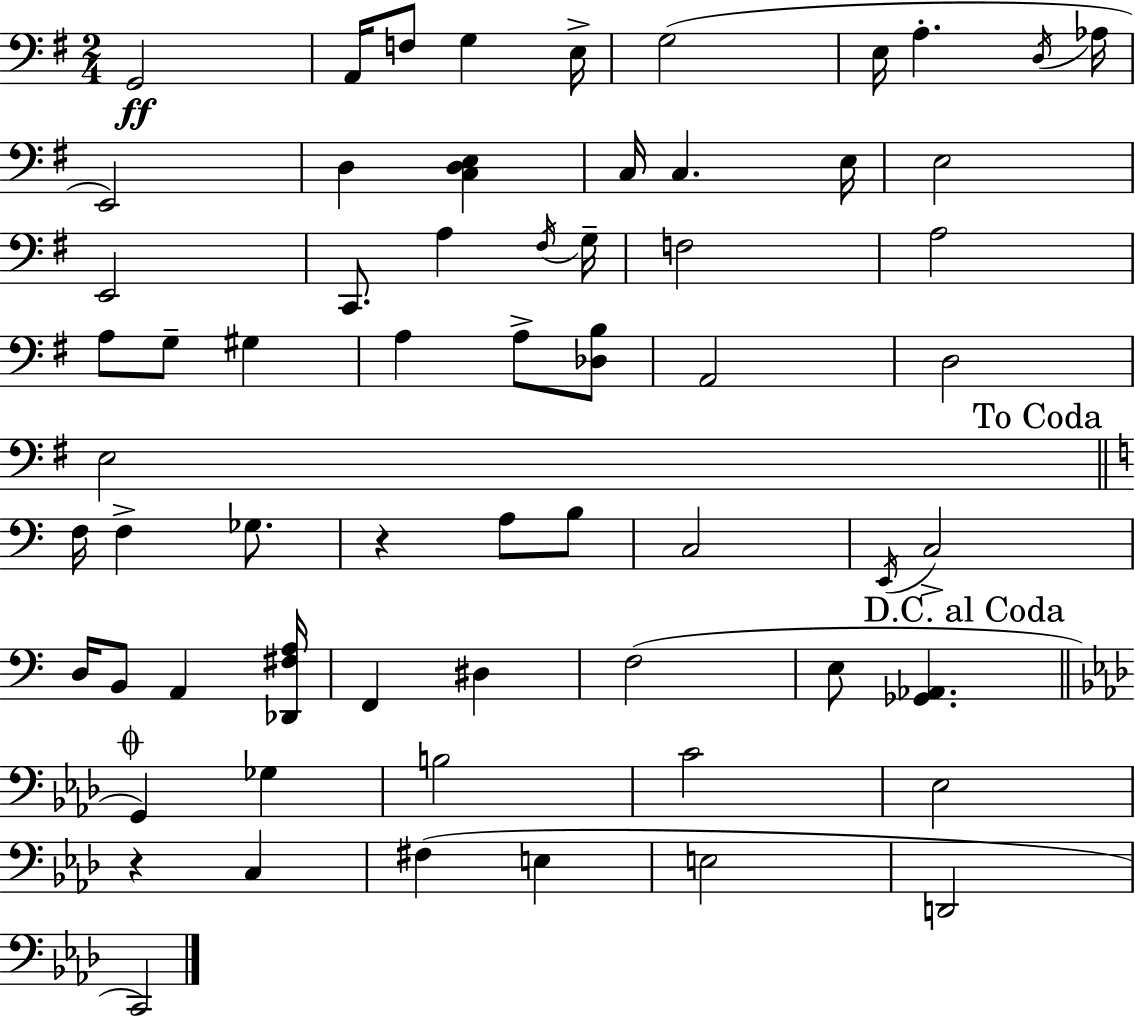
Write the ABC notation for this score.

X:1
T:
M:2/4
L:1/8
K:Em clef=bass
!ff!G,,4 | A,,/2 =F, G,2 !accent!E,/2 | (G,4 | E,/2 .A,3 {/D,/2} _A,/2 |
E,,4) | D,2 [C,D,E,]2 | C,/2 C,3 E,/2 | E,4 |
E,,4 | C,,3/2 A,2 {/F,/2} !tenuto!G,/2 | =F,4 | A,4 |
A, !tenuto!G, ^G,2 | A,2 !accent!A, [_D,B,] | A,,4 | D,4 |
E,4 "^To Coda"||
K:Am clef=bass
F,/2 !accent!F,2 _G,3/2 | z2 A, B, | C,4 | {/E,,/2} !accent!C,4 |
D,/2 B,, A,,2 [_D,,^F,A,]/2 | F,,2 ^D,2 | (F,4 | E, [_G,,_A,,]3 "^D.C. al Coda"||
K:Fm clef=bass
!coda!G,,2) _G,2 | =B,4 | C4 | E,4 |
z2 C,2 | (^F,2 =E,2 | =E,4 | =D,,4 |
C,,4) |]